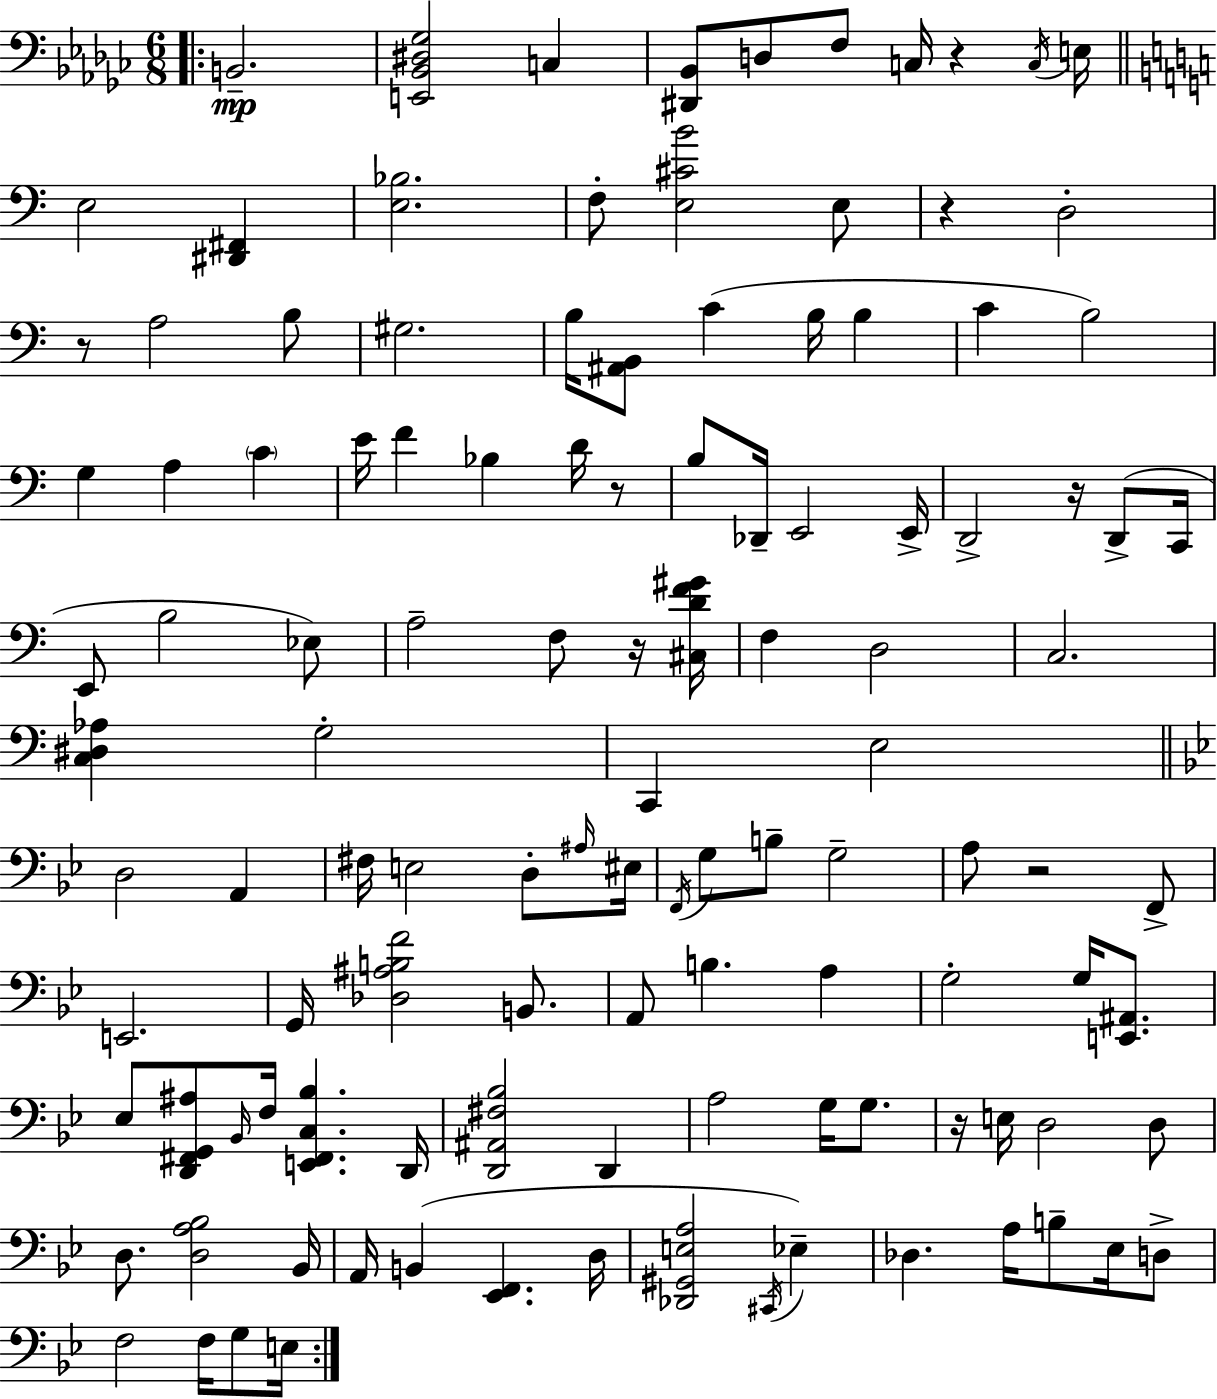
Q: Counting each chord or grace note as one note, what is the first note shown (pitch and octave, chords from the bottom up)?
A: B2